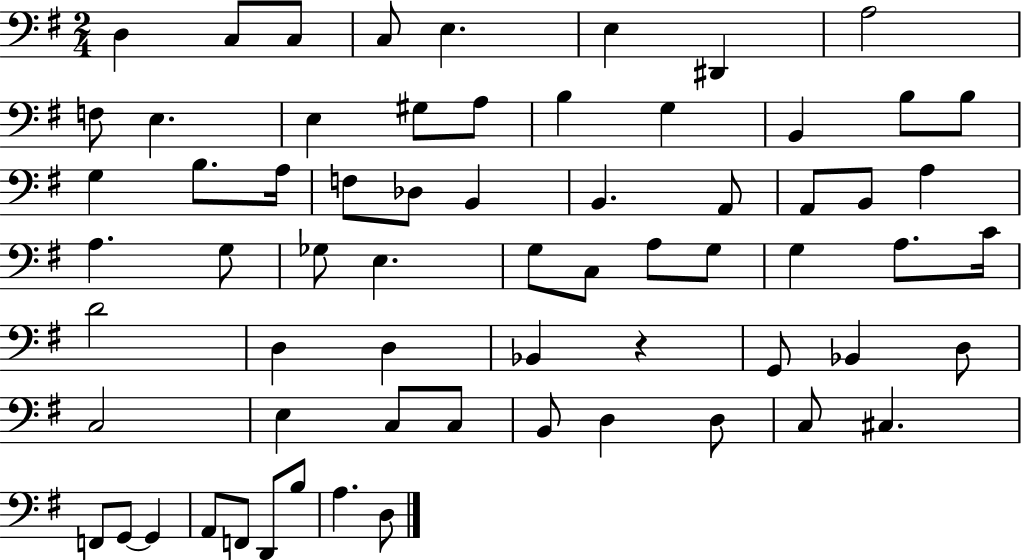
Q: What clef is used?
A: bass